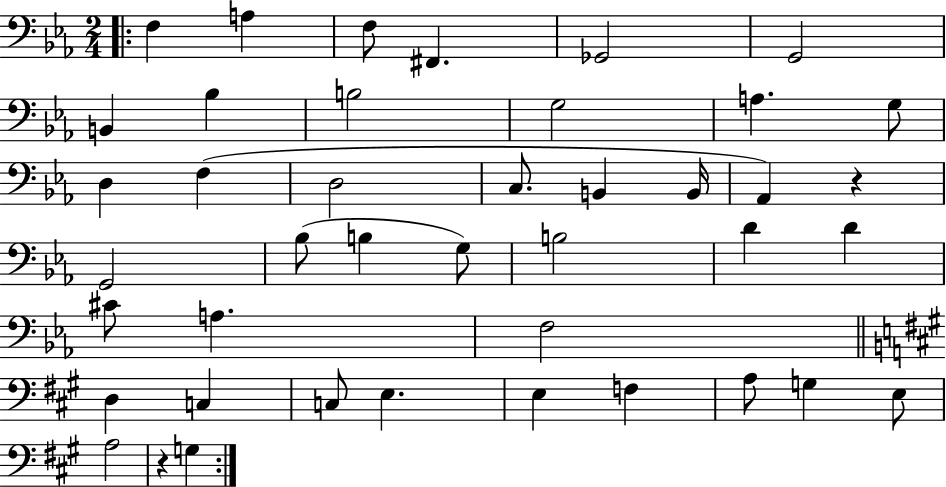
{
  \clef bass
  \numericTimeSignature
  \time 2/4
  \key ees \major
  \repeat volta 2 { \bar ".|:" f4 a4 | f8 fis,4. | ges,2 | g,2 | \break b,4 bes4 | b2 | g2 | a4. g8 | \break d4 f4( | d2 | c8. b,4 b,16 | aes,4) r4 | \break g,2 | bes8( b4 g8) | b2 | d'4 d'4 | \break cis'8 a4. | f2 | \bar "||" \break \key a \major d4 c4 | c8 e4. | e4 f4 | a8 g4 e8 | \break a2 | r4 g4 | }
}